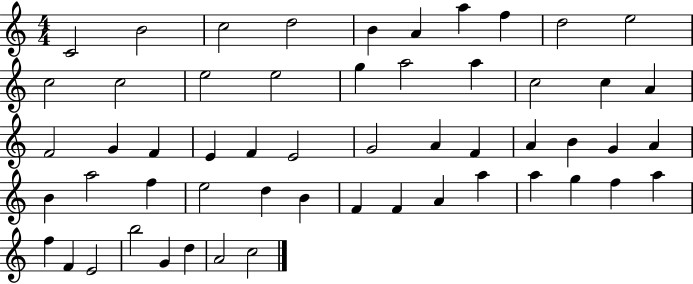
{
  \clef treble
  \numericTimeSignature
  \time 4/4
  \key c \major
  c'2 b'2 | c''2 d''2 | b'4 a'4 a''4 f''4 | d''2 e''2 | \break c''2 c''2 | e''2 e''2 | g''4 a''2 a''4 | c''2 c''4 a'4 | \break f'2 g'4 f'4 | e'4 f'4 e'2 | g'2 a'4 f'4 | a'4 b'4 g'4 a'4 | \break b'4 a''2 f''4 | e''2 d''4 b'4 | f'4 f'4 a'4 a''4 | a''4 g''4 f''4 a''4 | \break f''4 f'4 e'2 | b''2 g'4 d''4 | a'2 c''2 | \bar "|."
}